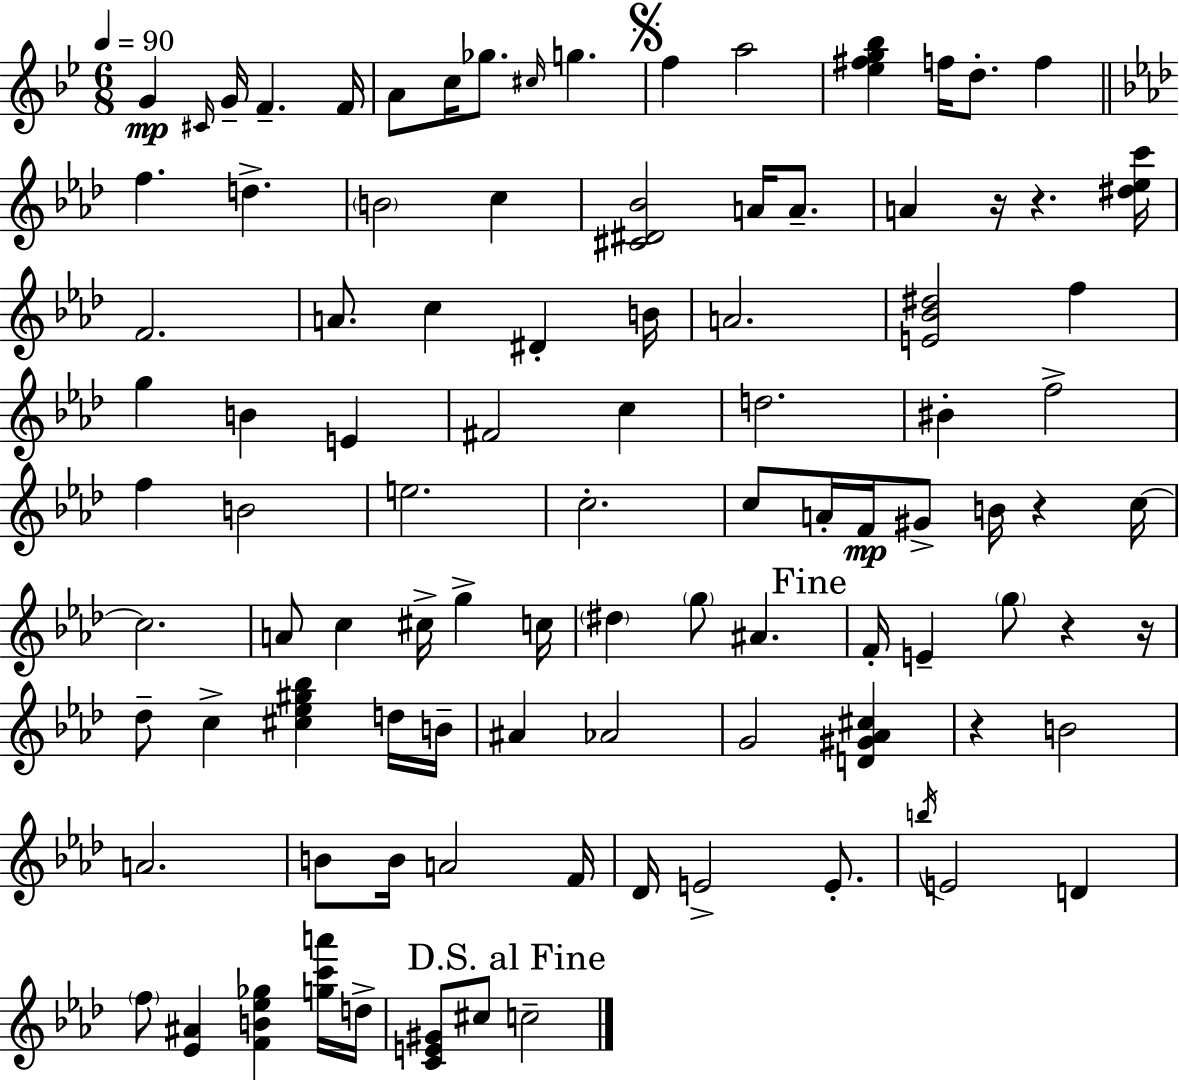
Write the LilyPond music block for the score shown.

{
  \clef treble
  \numericTimeSignature
  \time 6/8
  \key g \minor
  \tempo 4 = 90
  g'4\mp \grace { cis'16 } g'16-- f'4.-- f'16 | a'8 c''16 ges''8. \grace { cis''16 } g''4. | \mark \markup { \musicglyph "scripts.segno" } f''4 a''2 | <ees'' fis'' g'' bes''>4 f''16 d''8.-. f''4 | \break \bar "||" \break \key f \minor f''4. d''4.-> | \parenthesize b'2 c''4 | <cis' dis' bes'>2 a'16 a'8.-- | a'4 r16 r4. <dis'' ees'' c'''>16 | \break f'2. | a'8. c''4 dis'4-. b'16 | a'2. | <e' bes' dis''>2 f''4 | \break g''4 b'4 e'4 | fis'2 c''4 | d''2. | bis'4-. f''2-> | \break f''4 b'2 | e''2. | c''2.-. | c''8 a'16-. f'16\mp gis'8-> b'16 r4 c''16~ | \break c''2. | a'8 c''4 cis''16-> g''4-> c''16 | \parenthesize dis''4 \parenthesize g''8 ais'4. | \once \override Score.RehearsalMark.break-visibility = #begin-of-line-invisible \once \override Score.RehearsalMark.self-alignment-X = #RIGHT \mark "Fine" f'16-. e'4-- \parenthesize g''8 r4 r16 | \break des''8-- c''4-> <cis'' ees'' gis'' bes''>4 d''16 b'16-- | ais'4 aes'2 | g'2 <d' gis' aes' cis''>4 | r4 b'2 | \break a'2. | b'8 b'16 a'2 f'16 | des'16 e'2-> e'8.-. | \acciaccatura { b''16 } e'2 d'4 | \break \parenthesize f''8 <ees' ais'>4 <f' b' ees'' ges''>4 <g'' c''' a'''>16 d''16-> | <c' e' gis'>8 cis''8 c''2-- | \once \override Score.RehearsalMark.break-visibility = #begin-of-line-invisible \once \override Score.RehearsalMark.self-alignment-X = #RIGHT \mark "D.S. al Fine" \bar "|."
}